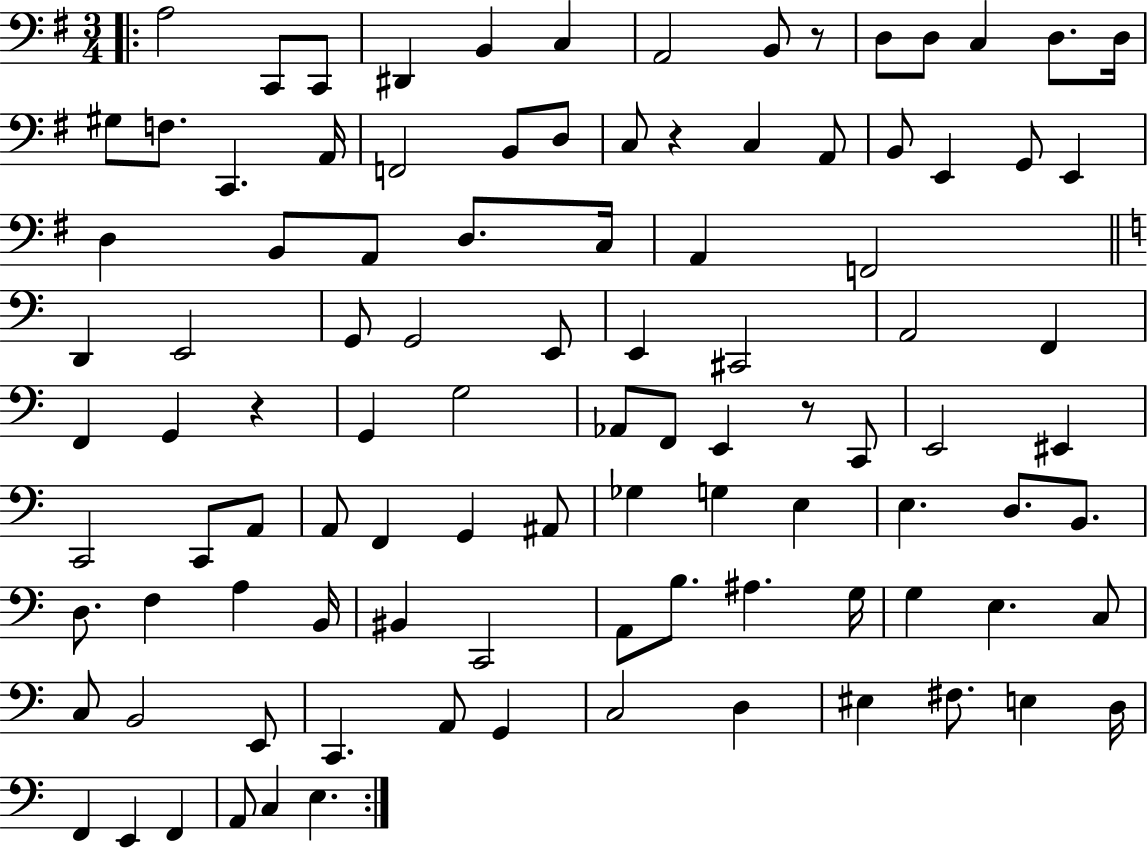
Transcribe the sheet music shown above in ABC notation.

X:1
T:
M:3/4
L:1/8
K:G clef=bass
|: A,4 C,, C,, | ^D,,2 B,,2 C,2 | A,,4 B,, z | D, D, C,2 D,3/2 D,/2 |
^G, =F,3/2 C,,3 A,,/2 | =F,,4 B,, D, | C, z2 C,2 A,, | B,, E,,2 G,, E,,2 |
D,2 B,, A,, D,3/2 C,/2 | A,,2 =F,,4 ||
K:C clef=bass
D,,2 E,,4 | G,, G,,4 E,, | E,,2 ^C,,4 | A,,4 F,,2 |
F,,2 G,,2 z2 | G,,2 G,4 | _A,, F,, E,,2 z C,, | E,,4 ^E,,2 |
C,,4 C,, A,, | A,, F,,2 G,,2 ^A,, | _G,2 =G,2 E,2 | E,3 D,3/2 B,,3/2 |
D,3/2 F,2 A,2 B,,/2 | ^B,,2 C,,4 | A,, B,3/2 ^A,3 G,/2 | G,2 E,3 C, |
C, B,,4 E,, | C,,3 A,, G,,2 | C,4 D,2 | ^E,2 ^F,3/2 =E,2 D,/2 |
F,,2 E,,2 F,,2 | A,, C,2 E,3 :|